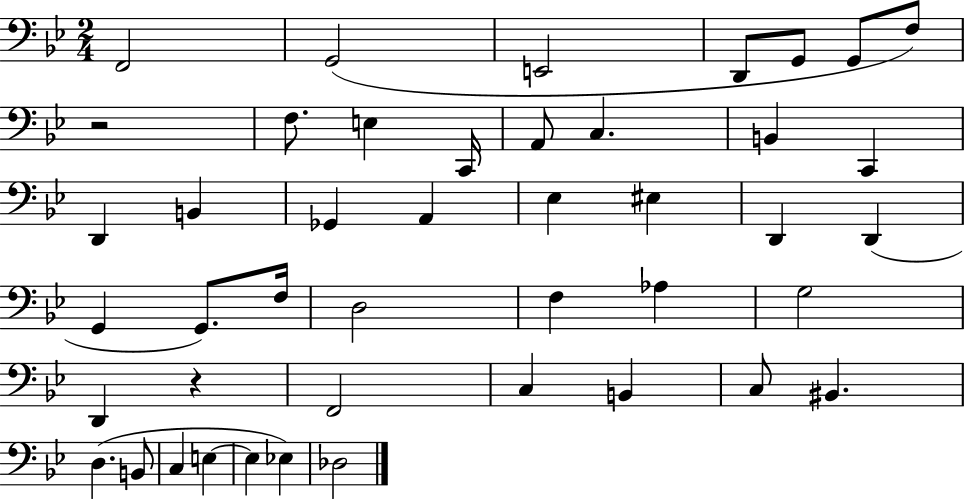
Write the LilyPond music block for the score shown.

{
  \clef bass
  \numericTimeSignature
  \time 2/4
  \key bes \major
  f,2 | g,2( | e,2 | d,8 g,8 g,8 f8) | \break r2 | f8. e4 c,16 | a,8 c4. | b,4 c,4 | \break d,4 b,4 | ges,4 a,4 | ees4 eis4 | d,4 d,4( | \break g,4 g,8.) f16 | d2 | f4 aes4 | g2 | \break d,4 r4 | f,2 | c4 b,4 | c8 bis,4. | \break d4.( b,8 | c4 e4~ | e4 ees4) | des2 | \break \bar "|."
}